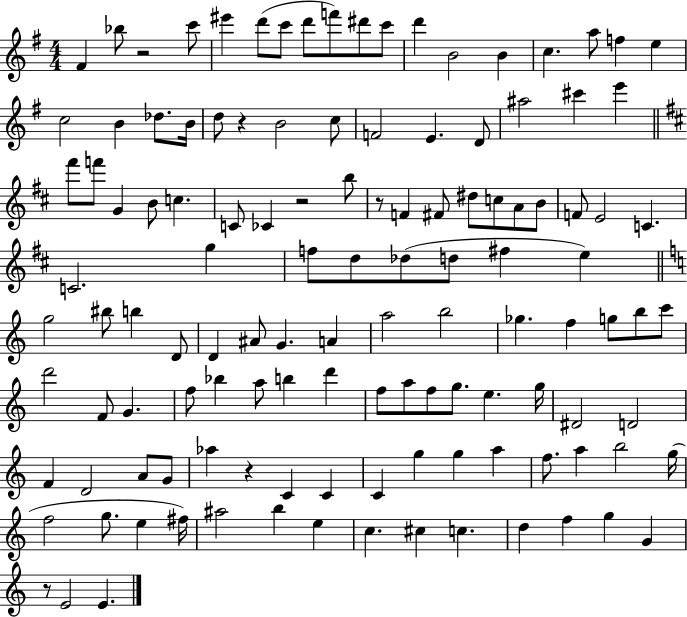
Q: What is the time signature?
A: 4/4